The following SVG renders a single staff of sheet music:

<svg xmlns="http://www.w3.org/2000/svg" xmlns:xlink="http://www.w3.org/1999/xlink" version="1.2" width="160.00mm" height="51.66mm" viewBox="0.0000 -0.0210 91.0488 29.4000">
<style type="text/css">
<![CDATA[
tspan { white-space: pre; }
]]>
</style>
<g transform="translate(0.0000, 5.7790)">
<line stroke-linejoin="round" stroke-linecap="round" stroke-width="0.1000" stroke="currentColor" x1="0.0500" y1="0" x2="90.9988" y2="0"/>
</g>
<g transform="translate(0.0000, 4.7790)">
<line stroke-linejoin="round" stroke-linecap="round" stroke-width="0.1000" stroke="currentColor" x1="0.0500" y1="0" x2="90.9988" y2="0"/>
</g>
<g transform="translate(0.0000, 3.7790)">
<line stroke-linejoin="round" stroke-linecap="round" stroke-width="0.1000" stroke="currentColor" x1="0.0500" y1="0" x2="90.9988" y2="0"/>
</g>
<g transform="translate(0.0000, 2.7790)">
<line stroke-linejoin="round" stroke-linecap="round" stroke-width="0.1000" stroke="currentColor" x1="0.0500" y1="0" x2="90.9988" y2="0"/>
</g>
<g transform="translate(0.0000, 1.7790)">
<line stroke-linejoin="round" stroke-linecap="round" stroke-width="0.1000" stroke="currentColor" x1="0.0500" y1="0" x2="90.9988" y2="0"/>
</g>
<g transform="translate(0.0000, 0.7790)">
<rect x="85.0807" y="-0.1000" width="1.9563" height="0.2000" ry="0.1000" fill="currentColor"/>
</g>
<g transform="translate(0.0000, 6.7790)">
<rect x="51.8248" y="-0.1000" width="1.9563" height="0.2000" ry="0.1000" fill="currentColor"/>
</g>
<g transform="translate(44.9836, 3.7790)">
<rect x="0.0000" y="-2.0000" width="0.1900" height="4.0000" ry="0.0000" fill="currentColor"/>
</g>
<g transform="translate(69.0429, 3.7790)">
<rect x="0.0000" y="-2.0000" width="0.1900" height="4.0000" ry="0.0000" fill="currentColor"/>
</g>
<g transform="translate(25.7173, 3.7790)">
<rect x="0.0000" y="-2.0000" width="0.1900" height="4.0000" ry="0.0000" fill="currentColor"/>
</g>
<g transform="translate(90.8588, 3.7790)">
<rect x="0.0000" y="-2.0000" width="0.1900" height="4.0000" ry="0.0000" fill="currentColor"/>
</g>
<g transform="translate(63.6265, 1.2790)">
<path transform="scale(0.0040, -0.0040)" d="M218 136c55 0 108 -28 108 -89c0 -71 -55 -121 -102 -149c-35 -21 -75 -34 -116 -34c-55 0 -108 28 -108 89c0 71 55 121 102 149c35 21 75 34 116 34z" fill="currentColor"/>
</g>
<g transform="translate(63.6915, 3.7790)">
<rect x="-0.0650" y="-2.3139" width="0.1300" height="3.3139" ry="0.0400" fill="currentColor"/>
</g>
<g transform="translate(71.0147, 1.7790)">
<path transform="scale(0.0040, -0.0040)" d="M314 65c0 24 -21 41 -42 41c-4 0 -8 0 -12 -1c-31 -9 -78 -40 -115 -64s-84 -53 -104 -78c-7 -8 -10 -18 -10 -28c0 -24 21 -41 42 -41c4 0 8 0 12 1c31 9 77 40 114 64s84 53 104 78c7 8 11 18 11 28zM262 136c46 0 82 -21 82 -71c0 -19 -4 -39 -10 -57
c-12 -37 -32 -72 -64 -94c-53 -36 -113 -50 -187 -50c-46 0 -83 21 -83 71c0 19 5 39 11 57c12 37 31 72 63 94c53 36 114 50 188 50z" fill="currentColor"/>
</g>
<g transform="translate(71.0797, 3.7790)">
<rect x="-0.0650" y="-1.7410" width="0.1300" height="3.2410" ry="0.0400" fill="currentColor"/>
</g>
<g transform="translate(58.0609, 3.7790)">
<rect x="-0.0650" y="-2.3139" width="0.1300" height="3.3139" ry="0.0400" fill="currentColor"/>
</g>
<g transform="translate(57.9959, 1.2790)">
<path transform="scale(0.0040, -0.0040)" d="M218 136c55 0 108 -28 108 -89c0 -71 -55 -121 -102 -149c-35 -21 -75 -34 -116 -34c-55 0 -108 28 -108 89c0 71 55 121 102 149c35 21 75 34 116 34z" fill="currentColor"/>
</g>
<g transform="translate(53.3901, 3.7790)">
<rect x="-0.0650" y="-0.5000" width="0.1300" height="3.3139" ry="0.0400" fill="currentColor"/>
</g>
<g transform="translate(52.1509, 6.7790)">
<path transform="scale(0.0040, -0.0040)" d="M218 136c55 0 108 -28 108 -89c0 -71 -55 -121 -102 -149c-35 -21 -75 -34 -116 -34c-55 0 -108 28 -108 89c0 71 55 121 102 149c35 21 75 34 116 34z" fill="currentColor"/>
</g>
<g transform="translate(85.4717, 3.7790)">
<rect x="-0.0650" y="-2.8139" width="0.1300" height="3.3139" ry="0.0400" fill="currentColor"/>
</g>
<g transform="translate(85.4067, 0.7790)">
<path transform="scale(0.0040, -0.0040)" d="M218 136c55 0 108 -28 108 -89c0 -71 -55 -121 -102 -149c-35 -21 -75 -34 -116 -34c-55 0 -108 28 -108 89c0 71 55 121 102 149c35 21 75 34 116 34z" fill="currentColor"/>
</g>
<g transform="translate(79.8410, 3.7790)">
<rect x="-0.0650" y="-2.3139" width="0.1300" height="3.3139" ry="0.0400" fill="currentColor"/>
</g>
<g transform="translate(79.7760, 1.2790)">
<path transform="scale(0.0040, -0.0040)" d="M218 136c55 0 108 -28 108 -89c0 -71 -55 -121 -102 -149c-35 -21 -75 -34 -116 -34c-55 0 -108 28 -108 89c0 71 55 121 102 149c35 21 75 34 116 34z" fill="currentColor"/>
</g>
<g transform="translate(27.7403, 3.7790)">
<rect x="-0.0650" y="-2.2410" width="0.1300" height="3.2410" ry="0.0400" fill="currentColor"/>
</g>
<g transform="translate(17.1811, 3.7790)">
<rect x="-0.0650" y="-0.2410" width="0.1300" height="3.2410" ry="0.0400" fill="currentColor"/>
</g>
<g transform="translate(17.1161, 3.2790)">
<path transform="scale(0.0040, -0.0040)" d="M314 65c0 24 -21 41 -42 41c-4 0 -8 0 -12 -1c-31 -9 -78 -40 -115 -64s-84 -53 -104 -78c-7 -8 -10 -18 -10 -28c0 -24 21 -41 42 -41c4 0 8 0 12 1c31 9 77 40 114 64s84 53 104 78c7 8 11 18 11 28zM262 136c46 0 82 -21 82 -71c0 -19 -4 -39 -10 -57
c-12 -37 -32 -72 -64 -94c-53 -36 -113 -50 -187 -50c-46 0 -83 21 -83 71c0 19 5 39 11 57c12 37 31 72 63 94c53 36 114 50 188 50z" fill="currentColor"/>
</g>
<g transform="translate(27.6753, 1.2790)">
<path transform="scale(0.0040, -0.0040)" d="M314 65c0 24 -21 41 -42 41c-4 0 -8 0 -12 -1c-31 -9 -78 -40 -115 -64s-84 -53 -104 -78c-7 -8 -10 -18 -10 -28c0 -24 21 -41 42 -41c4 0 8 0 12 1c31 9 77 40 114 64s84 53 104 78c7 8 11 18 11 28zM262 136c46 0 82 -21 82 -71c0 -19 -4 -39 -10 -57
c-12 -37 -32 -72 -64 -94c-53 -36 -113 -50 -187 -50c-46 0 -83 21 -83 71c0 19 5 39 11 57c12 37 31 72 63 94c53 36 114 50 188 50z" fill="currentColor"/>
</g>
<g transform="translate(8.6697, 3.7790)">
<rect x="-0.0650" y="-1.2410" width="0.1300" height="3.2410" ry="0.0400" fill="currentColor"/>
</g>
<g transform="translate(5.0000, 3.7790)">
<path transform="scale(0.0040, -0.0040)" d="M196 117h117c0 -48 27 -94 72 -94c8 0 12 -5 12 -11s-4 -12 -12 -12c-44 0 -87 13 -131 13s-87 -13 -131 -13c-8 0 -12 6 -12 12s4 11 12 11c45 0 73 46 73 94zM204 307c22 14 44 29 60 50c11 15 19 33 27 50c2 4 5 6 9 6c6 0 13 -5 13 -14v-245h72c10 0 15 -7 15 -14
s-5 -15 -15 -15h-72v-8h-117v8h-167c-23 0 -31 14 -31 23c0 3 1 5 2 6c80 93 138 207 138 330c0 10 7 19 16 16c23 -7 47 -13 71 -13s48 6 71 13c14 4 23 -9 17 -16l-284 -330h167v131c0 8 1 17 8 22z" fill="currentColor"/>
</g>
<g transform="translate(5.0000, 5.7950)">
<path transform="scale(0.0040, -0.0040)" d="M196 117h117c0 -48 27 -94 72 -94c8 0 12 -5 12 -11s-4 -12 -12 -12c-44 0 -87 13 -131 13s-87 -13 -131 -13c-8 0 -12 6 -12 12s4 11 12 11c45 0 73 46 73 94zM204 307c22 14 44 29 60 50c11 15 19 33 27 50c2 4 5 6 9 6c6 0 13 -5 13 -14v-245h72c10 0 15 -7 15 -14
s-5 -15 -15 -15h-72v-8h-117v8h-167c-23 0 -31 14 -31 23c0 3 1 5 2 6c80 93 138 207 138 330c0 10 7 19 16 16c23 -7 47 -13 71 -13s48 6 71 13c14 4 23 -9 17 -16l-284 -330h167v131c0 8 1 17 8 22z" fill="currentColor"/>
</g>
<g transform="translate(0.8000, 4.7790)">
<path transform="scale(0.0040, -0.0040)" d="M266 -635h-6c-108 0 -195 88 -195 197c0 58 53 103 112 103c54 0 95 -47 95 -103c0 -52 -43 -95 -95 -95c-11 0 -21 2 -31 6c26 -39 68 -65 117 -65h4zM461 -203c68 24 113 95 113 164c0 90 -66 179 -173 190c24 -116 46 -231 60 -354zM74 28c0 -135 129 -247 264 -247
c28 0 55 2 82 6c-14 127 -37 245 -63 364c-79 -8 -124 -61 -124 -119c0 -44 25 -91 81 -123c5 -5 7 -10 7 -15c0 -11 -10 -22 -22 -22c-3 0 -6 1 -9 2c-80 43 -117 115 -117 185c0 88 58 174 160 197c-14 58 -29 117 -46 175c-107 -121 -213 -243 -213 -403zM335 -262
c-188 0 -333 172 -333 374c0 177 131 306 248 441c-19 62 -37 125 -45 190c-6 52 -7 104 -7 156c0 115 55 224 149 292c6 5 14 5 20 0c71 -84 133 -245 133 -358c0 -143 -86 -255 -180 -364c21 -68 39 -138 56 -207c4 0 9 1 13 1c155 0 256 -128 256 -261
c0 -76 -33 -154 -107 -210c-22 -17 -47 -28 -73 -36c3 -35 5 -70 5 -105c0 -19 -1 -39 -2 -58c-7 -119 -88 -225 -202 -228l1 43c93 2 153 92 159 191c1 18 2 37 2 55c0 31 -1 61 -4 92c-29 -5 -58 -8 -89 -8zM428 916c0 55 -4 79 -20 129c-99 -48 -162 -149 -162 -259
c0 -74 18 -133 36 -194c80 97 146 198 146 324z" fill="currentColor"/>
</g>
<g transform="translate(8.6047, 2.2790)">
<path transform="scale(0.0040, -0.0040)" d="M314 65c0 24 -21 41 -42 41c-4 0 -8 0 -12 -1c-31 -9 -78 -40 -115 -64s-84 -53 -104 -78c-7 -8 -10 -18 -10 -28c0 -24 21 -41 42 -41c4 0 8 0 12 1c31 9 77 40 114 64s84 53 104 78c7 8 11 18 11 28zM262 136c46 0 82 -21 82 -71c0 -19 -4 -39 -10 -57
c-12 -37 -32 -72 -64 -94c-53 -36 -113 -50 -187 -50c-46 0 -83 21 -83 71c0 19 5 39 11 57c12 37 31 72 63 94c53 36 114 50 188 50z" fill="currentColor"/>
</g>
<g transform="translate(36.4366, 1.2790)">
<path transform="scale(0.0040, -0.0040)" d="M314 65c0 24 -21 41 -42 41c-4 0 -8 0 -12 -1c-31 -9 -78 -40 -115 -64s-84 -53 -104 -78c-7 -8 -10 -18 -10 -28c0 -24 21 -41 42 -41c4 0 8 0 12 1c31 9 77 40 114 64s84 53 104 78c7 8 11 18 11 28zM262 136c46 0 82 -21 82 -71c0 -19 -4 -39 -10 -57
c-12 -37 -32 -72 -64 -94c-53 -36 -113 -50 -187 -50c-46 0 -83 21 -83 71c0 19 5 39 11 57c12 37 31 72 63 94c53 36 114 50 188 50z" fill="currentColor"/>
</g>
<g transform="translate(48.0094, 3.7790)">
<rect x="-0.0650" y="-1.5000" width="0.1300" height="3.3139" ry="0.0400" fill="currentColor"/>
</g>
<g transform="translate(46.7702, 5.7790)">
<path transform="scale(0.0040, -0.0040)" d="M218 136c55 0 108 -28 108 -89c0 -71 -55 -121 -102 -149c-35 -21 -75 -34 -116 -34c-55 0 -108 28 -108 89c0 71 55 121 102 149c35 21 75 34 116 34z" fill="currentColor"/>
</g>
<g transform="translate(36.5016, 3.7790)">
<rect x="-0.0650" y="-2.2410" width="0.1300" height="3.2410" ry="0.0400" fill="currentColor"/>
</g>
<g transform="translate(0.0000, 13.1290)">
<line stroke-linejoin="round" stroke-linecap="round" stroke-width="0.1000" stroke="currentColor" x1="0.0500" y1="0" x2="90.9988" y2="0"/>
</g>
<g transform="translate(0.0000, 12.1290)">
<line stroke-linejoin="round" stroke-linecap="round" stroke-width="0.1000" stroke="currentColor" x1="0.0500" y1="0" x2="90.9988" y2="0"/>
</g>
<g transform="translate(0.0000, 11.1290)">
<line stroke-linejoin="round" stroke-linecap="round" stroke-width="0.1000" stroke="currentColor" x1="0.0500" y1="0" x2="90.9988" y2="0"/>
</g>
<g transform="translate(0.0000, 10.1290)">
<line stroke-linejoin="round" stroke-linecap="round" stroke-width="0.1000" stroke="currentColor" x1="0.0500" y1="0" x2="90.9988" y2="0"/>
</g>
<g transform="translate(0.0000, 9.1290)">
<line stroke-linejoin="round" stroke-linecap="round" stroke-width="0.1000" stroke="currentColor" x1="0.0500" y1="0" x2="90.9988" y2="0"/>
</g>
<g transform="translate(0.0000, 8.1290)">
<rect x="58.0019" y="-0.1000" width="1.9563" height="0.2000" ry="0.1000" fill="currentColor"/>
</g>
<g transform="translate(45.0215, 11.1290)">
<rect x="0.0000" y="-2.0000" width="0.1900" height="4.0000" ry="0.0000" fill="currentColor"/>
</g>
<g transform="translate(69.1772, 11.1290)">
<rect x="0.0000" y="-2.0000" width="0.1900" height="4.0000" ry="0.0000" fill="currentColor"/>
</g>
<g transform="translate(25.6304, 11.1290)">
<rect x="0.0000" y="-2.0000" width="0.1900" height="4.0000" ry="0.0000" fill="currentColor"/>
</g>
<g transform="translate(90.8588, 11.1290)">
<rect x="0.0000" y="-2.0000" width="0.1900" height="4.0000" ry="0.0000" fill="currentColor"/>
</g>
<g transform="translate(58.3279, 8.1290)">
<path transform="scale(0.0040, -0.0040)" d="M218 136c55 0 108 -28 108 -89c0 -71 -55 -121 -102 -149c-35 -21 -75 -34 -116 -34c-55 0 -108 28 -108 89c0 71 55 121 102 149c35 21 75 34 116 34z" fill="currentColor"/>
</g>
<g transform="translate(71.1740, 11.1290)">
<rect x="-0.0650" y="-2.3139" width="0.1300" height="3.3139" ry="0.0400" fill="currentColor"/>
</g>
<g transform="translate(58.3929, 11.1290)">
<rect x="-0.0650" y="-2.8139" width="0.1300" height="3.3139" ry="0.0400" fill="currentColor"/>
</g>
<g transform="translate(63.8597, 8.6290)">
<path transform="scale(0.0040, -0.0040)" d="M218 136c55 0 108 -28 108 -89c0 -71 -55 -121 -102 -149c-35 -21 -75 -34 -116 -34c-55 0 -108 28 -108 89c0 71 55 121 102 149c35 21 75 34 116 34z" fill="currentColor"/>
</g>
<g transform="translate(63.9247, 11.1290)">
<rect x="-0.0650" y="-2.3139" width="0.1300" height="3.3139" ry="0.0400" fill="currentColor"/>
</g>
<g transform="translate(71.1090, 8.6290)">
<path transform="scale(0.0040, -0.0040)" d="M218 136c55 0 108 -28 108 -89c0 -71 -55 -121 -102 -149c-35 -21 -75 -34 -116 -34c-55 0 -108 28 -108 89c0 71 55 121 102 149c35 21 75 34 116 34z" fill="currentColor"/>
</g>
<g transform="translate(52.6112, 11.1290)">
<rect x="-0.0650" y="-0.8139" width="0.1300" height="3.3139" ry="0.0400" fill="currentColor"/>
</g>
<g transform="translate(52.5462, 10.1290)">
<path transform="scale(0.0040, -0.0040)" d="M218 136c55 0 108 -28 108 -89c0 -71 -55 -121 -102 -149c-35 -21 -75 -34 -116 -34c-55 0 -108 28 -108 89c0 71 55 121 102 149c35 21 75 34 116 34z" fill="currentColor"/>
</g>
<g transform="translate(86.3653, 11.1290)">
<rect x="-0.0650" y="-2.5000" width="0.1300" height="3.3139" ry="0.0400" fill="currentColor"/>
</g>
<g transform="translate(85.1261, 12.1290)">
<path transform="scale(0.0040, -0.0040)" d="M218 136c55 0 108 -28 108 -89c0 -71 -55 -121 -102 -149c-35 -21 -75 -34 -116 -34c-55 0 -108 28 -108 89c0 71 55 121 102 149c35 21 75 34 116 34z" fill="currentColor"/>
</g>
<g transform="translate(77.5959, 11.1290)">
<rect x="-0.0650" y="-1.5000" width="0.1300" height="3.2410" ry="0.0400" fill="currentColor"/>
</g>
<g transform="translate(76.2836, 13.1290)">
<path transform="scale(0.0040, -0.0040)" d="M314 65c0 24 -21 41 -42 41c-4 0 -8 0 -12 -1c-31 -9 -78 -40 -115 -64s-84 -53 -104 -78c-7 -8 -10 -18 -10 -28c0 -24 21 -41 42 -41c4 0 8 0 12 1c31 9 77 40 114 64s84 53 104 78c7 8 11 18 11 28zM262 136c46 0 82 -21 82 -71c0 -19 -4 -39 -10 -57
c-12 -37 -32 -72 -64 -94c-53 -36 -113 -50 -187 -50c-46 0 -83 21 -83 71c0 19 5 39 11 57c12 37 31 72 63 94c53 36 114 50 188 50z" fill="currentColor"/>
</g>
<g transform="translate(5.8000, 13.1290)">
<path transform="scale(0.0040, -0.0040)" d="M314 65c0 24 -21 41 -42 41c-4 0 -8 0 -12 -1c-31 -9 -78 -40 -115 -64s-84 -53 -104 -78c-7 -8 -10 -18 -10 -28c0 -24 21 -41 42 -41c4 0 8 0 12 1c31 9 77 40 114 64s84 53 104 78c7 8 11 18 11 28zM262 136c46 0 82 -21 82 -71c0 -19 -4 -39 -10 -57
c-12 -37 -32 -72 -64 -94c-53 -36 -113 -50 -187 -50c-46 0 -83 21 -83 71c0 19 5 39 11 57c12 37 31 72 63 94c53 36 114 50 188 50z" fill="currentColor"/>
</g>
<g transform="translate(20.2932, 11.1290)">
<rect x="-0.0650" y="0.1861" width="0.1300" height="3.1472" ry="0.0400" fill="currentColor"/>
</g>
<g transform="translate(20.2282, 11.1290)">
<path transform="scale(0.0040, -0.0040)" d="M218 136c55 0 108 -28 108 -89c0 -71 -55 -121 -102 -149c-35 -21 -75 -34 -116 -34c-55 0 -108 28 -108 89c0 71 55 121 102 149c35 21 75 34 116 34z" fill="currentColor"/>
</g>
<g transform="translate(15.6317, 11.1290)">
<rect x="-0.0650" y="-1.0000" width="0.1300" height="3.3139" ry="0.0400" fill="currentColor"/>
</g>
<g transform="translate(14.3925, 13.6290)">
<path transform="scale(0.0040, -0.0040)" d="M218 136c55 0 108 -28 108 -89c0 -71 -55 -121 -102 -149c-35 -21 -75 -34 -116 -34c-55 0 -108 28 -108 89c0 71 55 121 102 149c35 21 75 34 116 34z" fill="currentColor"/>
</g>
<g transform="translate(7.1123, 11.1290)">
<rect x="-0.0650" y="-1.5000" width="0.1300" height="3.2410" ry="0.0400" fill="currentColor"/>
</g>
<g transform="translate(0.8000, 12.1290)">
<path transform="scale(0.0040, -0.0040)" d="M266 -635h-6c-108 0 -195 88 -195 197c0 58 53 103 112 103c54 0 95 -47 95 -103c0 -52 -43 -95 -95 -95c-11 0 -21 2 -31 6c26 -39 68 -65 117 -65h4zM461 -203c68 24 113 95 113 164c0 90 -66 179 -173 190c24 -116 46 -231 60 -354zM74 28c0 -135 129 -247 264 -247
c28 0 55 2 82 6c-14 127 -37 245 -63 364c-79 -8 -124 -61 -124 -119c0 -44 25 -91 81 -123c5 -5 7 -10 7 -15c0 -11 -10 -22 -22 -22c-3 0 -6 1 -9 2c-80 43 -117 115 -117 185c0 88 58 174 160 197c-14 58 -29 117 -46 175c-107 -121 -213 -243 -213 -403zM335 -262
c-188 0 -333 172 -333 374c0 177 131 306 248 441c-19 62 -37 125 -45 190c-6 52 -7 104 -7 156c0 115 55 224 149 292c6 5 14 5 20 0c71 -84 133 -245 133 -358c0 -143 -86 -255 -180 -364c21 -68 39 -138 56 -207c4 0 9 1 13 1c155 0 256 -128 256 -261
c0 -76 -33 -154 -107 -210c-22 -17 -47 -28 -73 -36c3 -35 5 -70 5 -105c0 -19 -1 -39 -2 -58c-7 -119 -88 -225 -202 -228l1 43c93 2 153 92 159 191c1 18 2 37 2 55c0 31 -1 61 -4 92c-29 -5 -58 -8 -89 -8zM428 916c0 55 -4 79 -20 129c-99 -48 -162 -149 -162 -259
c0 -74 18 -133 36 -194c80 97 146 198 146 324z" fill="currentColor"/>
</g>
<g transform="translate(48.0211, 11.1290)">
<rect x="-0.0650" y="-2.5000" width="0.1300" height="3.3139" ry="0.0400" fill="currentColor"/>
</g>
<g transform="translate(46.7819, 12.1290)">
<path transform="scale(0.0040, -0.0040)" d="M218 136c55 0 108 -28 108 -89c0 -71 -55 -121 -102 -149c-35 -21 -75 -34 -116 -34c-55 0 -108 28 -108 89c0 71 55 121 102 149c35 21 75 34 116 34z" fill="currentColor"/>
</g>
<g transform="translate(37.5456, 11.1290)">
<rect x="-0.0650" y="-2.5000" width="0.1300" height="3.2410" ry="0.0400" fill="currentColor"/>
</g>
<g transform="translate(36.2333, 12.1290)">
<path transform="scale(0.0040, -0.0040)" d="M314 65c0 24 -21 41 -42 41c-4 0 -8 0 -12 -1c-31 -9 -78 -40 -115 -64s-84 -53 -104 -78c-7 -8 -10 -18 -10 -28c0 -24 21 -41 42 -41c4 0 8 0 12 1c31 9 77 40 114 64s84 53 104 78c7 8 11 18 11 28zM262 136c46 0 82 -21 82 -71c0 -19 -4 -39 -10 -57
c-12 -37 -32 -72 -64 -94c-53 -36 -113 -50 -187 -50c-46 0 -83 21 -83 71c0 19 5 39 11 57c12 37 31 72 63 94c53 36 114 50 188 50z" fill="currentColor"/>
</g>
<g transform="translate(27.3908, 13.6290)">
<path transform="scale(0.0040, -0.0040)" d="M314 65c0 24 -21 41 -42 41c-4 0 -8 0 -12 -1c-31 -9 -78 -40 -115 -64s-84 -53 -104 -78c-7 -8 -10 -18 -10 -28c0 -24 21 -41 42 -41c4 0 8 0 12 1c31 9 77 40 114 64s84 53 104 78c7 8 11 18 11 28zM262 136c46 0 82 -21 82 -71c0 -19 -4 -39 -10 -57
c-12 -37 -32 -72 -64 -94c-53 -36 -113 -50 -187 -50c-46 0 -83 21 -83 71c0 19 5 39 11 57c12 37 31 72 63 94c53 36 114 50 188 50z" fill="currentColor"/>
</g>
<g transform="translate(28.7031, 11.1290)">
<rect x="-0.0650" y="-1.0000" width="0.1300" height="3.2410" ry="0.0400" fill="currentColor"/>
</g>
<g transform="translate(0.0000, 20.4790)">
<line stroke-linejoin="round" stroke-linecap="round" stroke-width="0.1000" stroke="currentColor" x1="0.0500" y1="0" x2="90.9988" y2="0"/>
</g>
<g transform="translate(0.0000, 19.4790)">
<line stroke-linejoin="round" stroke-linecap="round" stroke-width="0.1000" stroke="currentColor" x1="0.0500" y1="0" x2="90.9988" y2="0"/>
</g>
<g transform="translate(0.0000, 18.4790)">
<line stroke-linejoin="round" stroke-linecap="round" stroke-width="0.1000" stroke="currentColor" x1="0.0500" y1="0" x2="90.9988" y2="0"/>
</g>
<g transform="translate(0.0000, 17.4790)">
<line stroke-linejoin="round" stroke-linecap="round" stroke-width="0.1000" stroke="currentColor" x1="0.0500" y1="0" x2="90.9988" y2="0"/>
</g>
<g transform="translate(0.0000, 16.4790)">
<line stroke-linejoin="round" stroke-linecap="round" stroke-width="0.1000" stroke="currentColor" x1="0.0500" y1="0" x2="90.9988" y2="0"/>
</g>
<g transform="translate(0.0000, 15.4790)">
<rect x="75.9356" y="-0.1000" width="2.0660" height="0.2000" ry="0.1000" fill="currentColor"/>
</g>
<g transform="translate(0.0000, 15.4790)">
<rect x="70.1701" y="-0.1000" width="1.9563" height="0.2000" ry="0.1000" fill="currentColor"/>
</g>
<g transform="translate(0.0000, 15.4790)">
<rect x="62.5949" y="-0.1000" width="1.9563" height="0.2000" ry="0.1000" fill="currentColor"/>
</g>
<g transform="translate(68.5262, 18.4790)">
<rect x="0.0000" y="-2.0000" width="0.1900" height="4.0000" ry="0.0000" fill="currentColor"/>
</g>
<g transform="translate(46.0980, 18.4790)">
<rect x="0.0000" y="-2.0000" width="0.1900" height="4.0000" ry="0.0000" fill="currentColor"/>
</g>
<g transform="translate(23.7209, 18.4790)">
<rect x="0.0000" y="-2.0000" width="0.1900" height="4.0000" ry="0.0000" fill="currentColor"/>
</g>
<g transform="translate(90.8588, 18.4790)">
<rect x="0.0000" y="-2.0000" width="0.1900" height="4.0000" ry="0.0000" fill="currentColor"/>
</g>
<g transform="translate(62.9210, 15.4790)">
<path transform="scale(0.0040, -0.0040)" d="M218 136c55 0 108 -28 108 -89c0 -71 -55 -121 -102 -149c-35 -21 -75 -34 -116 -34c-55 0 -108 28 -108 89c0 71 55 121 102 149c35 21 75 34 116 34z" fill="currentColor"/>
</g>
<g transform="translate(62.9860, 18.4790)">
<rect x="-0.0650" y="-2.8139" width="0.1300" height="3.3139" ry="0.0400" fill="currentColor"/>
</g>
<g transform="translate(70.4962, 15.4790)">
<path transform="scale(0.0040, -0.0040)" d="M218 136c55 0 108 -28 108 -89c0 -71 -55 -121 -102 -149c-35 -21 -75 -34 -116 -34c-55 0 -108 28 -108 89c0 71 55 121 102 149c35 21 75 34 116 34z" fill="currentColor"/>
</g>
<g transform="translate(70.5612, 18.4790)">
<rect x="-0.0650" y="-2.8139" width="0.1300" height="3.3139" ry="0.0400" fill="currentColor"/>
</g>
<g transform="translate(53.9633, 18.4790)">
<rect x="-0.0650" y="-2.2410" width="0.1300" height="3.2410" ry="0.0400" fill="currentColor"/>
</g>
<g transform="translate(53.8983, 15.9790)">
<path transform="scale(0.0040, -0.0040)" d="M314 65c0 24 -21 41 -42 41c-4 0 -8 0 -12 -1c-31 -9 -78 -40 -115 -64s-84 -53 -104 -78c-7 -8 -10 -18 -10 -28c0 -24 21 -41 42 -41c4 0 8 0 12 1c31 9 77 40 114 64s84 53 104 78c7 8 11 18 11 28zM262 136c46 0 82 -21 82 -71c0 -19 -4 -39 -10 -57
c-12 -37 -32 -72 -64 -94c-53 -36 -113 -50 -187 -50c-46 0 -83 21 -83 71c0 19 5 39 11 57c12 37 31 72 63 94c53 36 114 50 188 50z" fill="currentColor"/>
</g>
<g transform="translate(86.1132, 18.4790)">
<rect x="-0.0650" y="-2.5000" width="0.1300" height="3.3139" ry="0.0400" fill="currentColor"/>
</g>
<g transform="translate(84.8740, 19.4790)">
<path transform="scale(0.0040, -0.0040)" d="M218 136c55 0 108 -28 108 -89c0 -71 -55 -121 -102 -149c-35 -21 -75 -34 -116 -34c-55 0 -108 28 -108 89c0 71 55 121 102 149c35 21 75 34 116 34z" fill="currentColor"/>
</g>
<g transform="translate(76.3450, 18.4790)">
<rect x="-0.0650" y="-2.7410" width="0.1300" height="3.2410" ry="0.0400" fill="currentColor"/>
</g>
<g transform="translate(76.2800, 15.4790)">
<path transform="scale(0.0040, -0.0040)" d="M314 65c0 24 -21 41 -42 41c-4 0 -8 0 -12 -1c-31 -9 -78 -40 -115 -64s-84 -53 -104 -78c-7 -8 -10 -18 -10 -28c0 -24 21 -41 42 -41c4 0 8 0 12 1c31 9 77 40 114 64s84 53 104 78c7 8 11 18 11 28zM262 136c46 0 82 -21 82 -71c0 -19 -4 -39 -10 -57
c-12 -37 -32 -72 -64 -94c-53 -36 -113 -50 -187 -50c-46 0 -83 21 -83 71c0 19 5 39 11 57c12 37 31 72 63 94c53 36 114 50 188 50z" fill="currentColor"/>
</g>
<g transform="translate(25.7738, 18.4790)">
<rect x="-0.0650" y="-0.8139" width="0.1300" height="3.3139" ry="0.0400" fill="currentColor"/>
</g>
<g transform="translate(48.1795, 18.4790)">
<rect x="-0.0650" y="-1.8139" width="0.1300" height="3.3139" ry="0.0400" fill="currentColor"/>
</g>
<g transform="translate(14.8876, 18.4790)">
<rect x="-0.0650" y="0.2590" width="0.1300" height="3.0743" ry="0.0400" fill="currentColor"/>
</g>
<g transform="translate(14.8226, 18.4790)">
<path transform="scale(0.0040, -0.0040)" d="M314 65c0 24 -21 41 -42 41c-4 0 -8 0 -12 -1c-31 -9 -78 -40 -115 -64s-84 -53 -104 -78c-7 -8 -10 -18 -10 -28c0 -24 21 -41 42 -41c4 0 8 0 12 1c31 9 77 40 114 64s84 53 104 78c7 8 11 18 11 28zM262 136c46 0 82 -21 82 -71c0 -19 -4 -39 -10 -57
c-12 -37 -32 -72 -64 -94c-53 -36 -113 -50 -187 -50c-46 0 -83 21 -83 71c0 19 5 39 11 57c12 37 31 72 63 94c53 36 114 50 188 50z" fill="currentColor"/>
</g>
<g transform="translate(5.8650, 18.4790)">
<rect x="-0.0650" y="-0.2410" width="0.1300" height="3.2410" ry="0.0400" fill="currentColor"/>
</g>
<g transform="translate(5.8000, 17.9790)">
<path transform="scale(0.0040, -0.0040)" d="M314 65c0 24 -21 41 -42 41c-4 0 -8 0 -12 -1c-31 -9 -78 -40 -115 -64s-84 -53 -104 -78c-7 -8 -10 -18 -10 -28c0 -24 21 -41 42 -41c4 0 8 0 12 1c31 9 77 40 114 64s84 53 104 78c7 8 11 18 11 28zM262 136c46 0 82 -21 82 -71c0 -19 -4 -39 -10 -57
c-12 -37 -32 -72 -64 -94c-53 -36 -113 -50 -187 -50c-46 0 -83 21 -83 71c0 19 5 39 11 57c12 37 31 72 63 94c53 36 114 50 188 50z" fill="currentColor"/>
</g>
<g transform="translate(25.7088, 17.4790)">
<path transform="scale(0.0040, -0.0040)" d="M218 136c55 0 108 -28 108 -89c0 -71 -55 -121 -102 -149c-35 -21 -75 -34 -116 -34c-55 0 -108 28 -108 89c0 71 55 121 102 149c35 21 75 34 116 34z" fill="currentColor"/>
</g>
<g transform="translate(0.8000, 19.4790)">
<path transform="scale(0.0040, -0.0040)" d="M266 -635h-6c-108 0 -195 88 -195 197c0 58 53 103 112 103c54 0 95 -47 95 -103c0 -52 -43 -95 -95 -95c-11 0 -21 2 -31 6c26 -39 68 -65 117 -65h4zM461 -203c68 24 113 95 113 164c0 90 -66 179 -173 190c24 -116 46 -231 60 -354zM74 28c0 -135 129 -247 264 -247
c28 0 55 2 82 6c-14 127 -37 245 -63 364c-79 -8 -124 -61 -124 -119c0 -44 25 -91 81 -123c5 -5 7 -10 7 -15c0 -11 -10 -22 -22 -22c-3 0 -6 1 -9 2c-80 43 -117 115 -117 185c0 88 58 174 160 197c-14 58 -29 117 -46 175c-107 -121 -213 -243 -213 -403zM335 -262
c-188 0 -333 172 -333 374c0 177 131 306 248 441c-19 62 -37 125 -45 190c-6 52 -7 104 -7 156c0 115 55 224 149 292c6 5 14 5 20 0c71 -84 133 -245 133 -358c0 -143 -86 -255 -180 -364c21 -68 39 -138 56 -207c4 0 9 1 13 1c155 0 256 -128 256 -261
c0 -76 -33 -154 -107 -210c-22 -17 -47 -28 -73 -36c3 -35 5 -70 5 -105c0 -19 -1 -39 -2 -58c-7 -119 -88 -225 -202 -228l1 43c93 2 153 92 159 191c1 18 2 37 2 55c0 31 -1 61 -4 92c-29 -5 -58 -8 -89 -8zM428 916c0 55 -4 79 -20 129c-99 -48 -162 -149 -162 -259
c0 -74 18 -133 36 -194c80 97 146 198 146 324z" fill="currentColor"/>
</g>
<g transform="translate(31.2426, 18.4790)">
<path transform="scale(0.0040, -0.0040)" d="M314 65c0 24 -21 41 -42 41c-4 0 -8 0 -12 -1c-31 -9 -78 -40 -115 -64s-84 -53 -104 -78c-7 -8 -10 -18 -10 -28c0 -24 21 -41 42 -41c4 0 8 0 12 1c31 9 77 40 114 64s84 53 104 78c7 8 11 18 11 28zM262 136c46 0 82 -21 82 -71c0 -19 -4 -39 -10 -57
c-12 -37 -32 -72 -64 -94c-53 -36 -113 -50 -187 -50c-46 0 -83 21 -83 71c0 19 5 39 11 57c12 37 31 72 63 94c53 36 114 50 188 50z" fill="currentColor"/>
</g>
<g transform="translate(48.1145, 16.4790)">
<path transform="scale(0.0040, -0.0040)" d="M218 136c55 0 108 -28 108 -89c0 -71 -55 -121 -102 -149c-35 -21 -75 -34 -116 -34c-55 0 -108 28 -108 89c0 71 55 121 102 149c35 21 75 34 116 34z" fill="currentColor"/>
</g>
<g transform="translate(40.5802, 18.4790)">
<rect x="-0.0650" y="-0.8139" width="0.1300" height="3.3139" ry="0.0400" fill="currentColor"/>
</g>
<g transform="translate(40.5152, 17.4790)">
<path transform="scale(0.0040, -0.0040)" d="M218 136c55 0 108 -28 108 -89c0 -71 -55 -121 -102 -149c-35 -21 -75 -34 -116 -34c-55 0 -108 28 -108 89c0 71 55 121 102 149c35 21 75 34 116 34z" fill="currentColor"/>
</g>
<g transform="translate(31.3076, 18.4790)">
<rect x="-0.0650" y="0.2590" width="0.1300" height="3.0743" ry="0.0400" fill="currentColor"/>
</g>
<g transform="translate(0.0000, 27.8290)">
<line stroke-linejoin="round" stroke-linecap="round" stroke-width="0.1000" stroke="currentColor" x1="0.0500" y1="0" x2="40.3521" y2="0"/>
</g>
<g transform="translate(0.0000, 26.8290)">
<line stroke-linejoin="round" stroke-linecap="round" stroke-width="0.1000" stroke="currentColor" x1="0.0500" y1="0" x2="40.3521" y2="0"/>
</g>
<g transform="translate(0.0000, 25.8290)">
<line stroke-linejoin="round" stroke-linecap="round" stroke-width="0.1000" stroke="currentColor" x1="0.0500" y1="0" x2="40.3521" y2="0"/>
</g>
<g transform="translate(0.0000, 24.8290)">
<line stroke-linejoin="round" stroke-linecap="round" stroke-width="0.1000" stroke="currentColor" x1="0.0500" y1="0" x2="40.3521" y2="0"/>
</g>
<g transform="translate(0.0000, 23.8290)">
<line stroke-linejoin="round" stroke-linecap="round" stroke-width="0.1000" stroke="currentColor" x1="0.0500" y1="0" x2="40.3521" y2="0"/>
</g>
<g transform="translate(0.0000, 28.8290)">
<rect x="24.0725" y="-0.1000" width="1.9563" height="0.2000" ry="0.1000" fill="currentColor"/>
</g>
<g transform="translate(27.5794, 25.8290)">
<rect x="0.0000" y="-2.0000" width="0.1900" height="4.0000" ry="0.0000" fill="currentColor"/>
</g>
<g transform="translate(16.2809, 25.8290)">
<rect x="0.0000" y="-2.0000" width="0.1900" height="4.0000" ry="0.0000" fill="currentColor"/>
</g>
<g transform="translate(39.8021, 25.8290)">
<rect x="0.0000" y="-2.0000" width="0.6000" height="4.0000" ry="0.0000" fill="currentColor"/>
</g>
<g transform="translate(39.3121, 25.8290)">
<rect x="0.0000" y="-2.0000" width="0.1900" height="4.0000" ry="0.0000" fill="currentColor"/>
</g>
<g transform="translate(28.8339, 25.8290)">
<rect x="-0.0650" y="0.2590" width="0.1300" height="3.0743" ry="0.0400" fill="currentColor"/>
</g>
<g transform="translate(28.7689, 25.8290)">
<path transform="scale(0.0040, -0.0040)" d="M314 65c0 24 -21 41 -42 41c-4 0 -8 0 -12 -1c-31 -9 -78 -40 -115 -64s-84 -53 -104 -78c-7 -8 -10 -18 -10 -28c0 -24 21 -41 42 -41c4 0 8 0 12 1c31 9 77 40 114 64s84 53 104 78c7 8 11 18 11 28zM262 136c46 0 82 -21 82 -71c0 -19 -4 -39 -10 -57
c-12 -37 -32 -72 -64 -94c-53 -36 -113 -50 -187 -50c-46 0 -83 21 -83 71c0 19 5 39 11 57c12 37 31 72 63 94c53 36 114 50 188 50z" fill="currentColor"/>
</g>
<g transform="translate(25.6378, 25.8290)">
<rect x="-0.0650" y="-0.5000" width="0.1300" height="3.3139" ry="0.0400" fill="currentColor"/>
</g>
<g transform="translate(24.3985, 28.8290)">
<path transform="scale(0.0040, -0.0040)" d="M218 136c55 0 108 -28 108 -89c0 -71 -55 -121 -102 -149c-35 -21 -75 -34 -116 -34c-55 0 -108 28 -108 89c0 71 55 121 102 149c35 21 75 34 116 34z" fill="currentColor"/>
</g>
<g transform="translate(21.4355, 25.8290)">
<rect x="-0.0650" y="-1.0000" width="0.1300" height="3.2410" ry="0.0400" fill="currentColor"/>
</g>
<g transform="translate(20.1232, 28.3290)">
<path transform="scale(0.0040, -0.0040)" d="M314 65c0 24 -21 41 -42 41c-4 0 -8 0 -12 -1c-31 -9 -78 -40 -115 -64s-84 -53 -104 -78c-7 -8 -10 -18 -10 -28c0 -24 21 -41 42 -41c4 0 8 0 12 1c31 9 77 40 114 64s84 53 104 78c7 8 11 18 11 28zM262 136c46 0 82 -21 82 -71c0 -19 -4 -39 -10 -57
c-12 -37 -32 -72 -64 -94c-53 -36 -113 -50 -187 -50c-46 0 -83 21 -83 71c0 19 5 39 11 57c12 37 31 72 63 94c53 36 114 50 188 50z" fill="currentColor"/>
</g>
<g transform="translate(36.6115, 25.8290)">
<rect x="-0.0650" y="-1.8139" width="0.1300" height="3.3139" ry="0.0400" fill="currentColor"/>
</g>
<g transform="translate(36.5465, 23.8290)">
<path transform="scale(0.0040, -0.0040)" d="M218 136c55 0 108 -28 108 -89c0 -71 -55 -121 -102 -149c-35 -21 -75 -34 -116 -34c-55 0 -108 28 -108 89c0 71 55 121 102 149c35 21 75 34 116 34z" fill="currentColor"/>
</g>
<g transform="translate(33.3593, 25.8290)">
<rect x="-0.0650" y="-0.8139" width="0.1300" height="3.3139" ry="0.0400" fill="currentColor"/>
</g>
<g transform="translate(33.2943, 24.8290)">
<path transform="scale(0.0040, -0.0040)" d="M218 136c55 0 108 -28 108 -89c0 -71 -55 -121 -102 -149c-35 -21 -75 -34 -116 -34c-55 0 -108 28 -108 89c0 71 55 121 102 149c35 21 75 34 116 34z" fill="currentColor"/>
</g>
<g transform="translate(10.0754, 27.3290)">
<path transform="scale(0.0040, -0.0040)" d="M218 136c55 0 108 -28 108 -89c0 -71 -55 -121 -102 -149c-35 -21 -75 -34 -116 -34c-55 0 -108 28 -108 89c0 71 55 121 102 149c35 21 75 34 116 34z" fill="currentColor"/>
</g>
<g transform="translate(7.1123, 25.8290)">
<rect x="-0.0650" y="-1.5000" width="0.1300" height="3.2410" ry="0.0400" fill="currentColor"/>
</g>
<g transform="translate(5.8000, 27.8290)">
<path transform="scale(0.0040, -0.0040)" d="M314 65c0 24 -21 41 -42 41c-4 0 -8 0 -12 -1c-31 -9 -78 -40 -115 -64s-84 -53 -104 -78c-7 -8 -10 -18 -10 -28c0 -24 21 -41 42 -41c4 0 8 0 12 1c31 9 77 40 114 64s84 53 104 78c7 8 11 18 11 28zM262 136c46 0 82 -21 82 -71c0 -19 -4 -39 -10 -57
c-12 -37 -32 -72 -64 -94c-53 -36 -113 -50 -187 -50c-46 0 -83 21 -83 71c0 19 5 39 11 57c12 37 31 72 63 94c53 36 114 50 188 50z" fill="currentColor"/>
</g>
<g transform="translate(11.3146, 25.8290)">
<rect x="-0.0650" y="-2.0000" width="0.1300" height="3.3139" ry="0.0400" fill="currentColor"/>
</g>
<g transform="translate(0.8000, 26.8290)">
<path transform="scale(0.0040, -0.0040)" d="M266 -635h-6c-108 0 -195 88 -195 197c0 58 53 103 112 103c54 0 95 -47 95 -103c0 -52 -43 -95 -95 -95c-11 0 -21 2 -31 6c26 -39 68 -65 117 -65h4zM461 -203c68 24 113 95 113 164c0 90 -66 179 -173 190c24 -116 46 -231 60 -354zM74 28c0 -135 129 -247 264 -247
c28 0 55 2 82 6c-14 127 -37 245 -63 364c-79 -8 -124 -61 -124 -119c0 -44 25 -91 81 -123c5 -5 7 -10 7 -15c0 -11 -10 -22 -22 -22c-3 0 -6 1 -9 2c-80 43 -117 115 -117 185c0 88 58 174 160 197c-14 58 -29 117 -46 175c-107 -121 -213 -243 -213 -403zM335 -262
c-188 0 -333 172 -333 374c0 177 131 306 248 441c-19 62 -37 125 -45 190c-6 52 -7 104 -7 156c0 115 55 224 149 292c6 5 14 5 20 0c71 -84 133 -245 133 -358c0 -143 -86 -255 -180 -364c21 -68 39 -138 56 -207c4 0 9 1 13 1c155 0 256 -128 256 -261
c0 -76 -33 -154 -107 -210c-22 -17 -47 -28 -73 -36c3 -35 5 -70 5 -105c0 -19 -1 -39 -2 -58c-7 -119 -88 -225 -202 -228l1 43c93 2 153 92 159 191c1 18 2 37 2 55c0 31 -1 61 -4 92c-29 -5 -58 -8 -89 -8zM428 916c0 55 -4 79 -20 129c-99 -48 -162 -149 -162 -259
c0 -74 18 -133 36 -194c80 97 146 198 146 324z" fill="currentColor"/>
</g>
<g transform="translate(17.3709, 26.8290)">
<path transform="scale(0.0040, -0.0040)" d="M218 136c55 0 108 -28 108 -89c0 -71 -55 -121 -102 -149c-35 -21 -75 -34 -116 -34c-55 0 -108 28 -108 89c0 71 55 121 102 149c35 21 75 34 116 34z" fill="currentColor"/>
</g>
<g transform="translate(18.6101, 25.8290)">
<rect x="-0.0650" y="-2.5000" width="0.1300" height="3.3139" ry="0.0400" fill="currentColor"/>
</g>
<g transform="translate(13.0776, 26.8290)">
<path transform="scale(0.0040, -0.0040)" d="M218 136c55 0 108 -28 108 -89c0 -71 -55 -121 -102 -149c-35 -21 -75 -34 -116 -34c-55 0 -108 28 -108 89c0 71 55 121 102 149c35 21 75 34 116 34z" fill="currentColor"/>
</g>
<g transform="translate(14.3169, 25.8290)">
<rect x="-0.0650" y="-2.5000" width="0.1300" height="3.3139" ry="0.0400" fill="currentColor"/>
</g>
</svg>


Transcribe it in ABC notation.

X:1
T:
M:4/4
L:1/8
K:C
e4 c4 | g4 g4 | E2 C2 g2 g2 | f4 g2 a2 |
E4 D2 B2 | D4 G4 | G2 d2 a2 g2 | g2 E4 G2 |
c4 B4 | d2 B4 d2 | f2 g4 a2 | a2 a4 G2 |
E4 F2 G2 | G2 D4 C2 | B4 d2 f2 |]